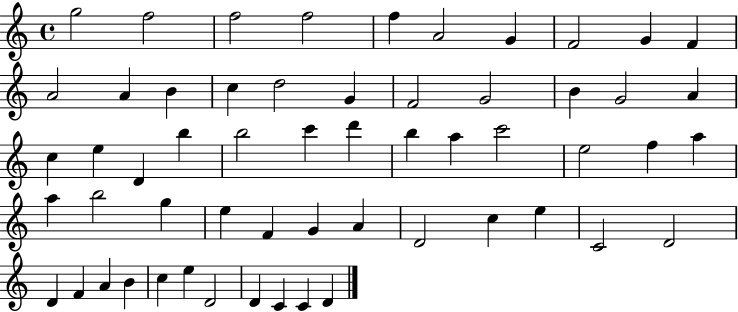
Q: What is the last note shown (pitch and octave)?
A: D4